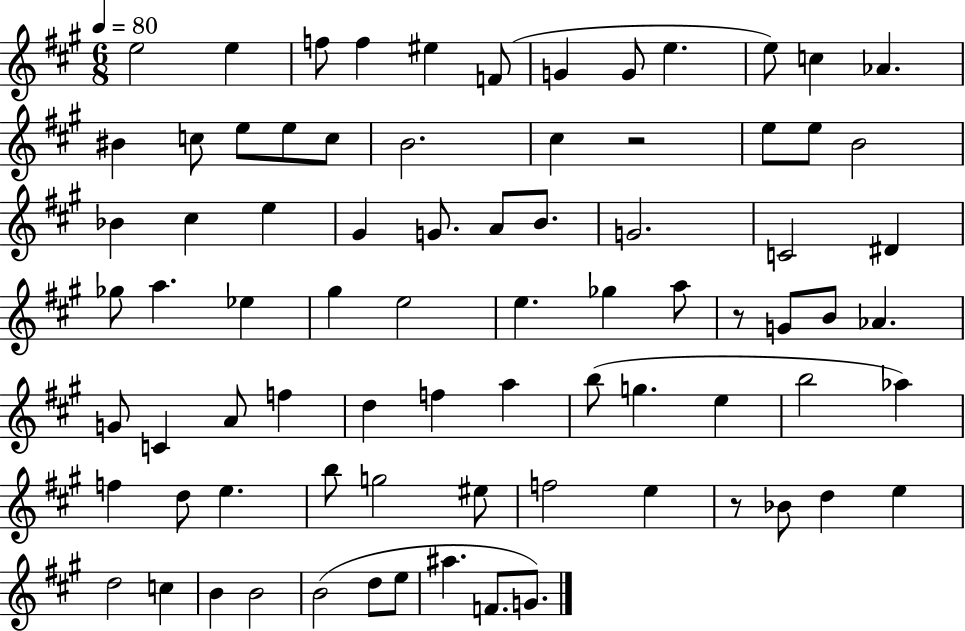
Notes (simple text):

E5/h E5/q F5/e F5/q E#5/q F4/e G4/q G4/e E5/q. E5/e C5/q Ab4/q. B#4/q C5/e E5/e E5/e C5/e B4/h. C#5/q R/h E5/e E5/e B4/h Bb4/q C#5/q E5/q G#4/q G4/e. A4/e B4/e. G4/h. C4/h D#4/q Gb5/e A5/q. Eb5/q G#5/q E5/h E5/q. Gb5/q A5/e R/e G4/e B4/e Ab4/q. G4/e C4/q A4/e F5/q D5/q F5/q A5/q B5/e G5/q. E5/q B5/h Ab5/q F5/q D5/e E5/q. B5/e G5/h E#5/e F5/h E5/q R/e Bb4/e D5/q E5/q D5/h C5/q B4/q B4/h B4/h D5/e E5/e A#5/q. F4/e. G4/e.